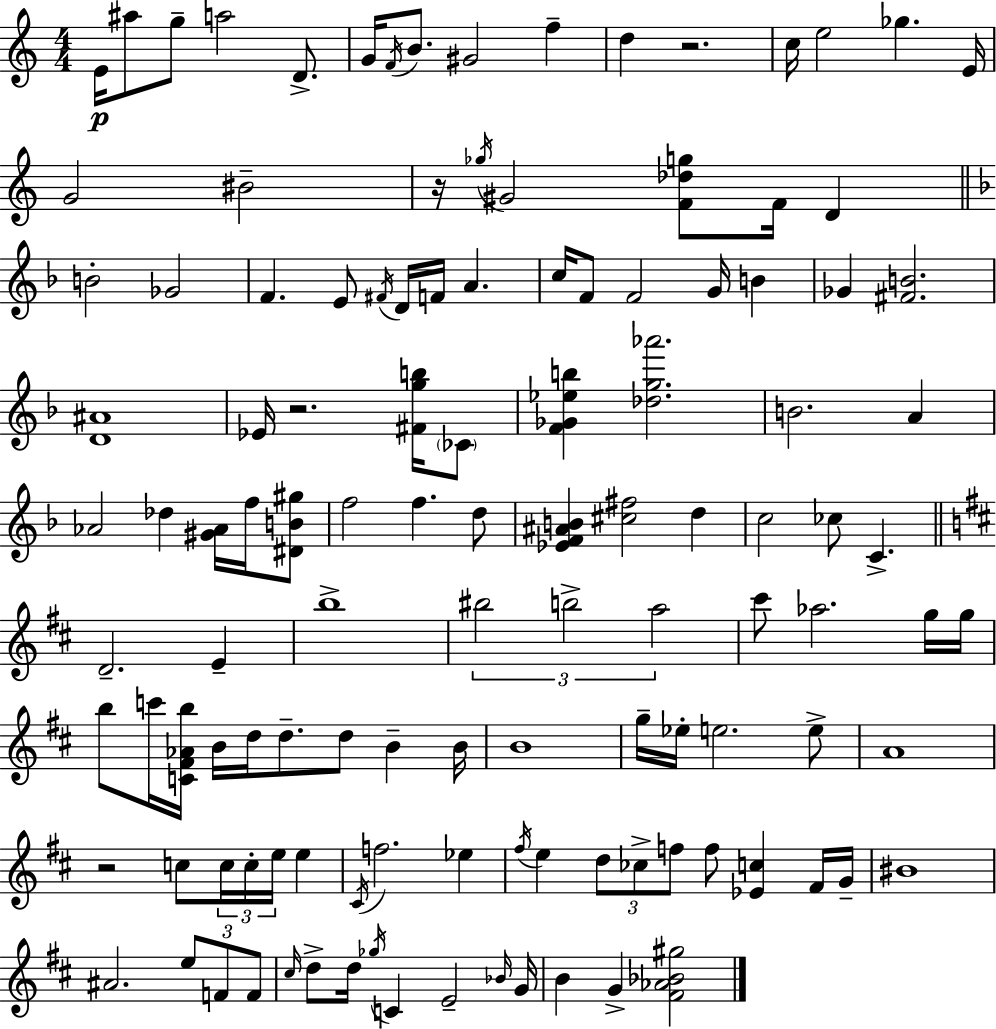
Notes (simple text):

E4/s A#5/e G5/e A5/h D4/e. G4/s {F4/s} B4/e. G#4/h F5/q D5/q R/h. C5/s E5/h Gb5/q. E4/s G4/h B#4/h R/s {Gb5/s} G#4/h [F4,Db5,G5]/e F4/s D4/q B4/h Gb4/h F4/q. E4/e {F#4/s} D4/s F4/s A4/q. C5/s F4/e F4/h G4/s B4/q Gb4/q [F#4,B4]/h. [D4,A#4]/w Eb4/s R/h. [F#4,G5,B5]/s Cb4/e [F4,Gb4,Eb5,B5]/q [Db5,G5,Ab6]/h. B4/h. A4/q Ab4/h Db5/q [G#4,Ab4]/s F5/s [D#4,B4,G#5]/e F5/h F5/q. D5/e [Eb4,F4,A#4,B4]/q [C#5,F#5]/h D5/q C5/h Cb5/e C4/q. D4/h. E4/q B5/w 3(B#5/h B5/h A5/h) C#6/e Ab5/h. G5/s G5/s B5/e C6/s [C4,F#4,Ab4,B5]/s B4/s D5/s D5/e. D5/e B4/q B4/s B4/w G5/s Eb5/s E5/h. E5/e A4/w R/h C5/e 3(C5/s C5/s E5/s) E5/q {C#4/s} F5/h. Eb5/q {F#5/s} E5/q 3(D5/e Cb5/e F5/e) F5/e [Eb4,C5]/q F#4/s G4/s B#4/w A#4/h. 3(E5/e F4/e F4/e) {C#5/s} D5/e D5/s {Gb5/s} C4/q E4/h {Bb4/s} G4/s B4/q G4/q [F#4,Ab4,Bb4,G#5]/h